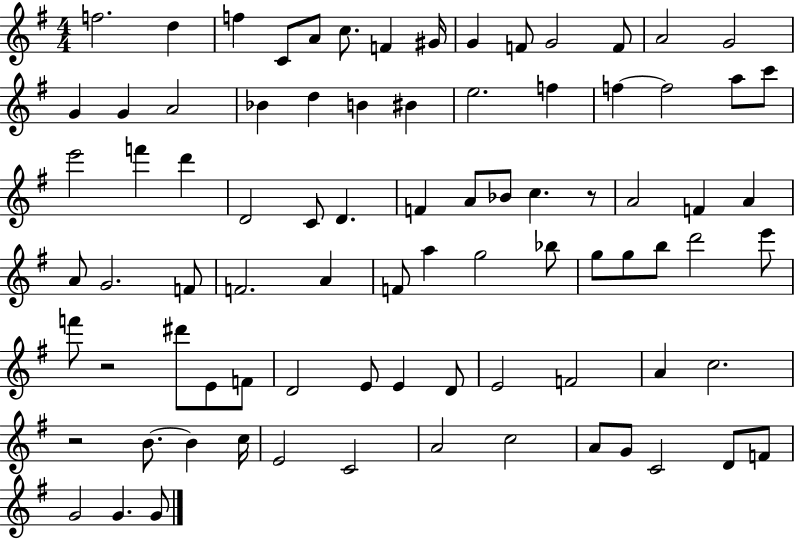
X:1
T:
M:4/4
L:1/8
K:G
=f6 d2 | =f2 C A c3/2 =F2 ^G/2 | G2 =F G4 =F | A4 G4 |
G2 G2 A4 | _B2 d2 =B2 ^B2 | e6 =f2 | =f2- =f4 a c' |
e'4 =f'2 d'2 | D4 C D3 | =F2 A _B c3 z | A4 =F2 A2 |
A G6 =F | =F6 A2 | =F a2 g4 _b | g g b d'4 e' |
=f' z4 ^d' E =F | D4 E E2 D | E4 =F4 | A2 c6 |
z4 B3/2- B2 c/2 | E4 C4 | A4 c4 | A G C4 D =F |
G4 G3 G |]